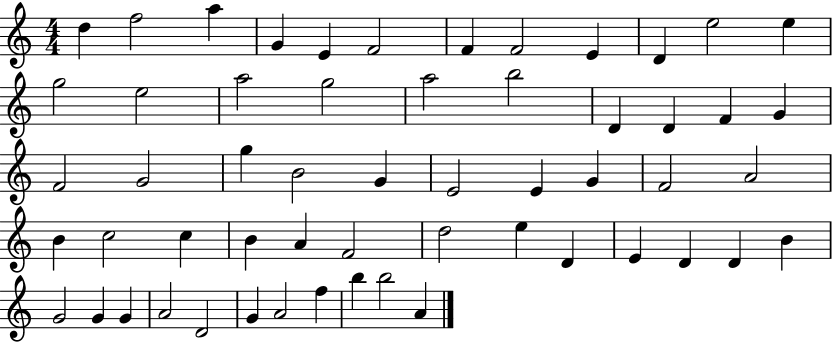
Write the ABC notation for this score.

X:1
T:
M:4/4
L:1/8
K:C
d2 f4 a2 | G2 E2 F4 | F2 F4 E2 | D2 e4 e2 |
g4 e4 | a4 g4 | a4 b4 | D2 D2 F2 G2 |
F4 G4 | g2 B4 G2 | E4 E2 G2 | F4 A4 |
B2 c4 c2 | B2 A2 F4 | d4 e2 D2 | E2 D2 D2 B2 |
G4 G2 G2 | A4 D4 | G2 A4 f2 | b2 b4 A2 |]